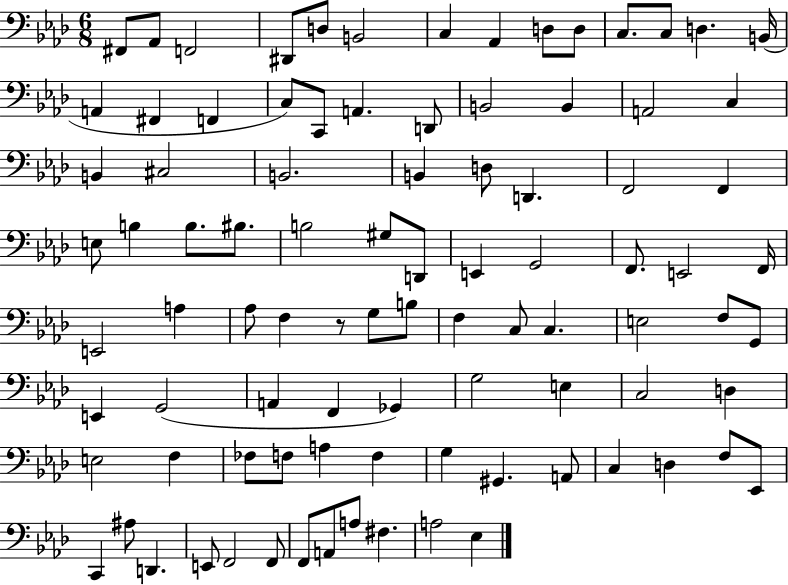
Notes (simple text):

F#2/e Ab2/e F2/h D#2/e D3/e B2/h C3/q Ab2/q D3/e D3/e C3/e. C3/e D3/q. B2/s A2/q F#2/q F2/q C3/e C2/e A2/q. D2/e B2/h B2/q A2/h C3/q B2/q C#3/h B2/h. B2/q D3/e D2/q. F2/h F2/q E3/e B3/q B3/e. B#3/e. B3/h G#3/e D2/e E2/q G2/h F2/e. E2/h F2/s E2/h A3/q Ab3/e F3/q R/e G3/e B3/e F3/q C3/e C3/q. E3/h F3/e G2/e E2/q G2/h A2/q F2/q Gb2/q G3/h E3/q C3/h D3/q E3/h F3/q Fb3/e F3/e A3/q F3/q G3/q G#2/q. A2/e C3/q D3/q F3/e Eb2/e C2/q A#3/e D2/q. E2/e F2/h F2/e F2/e A2/e A3/e F#3/q. A3/h Eb3/q